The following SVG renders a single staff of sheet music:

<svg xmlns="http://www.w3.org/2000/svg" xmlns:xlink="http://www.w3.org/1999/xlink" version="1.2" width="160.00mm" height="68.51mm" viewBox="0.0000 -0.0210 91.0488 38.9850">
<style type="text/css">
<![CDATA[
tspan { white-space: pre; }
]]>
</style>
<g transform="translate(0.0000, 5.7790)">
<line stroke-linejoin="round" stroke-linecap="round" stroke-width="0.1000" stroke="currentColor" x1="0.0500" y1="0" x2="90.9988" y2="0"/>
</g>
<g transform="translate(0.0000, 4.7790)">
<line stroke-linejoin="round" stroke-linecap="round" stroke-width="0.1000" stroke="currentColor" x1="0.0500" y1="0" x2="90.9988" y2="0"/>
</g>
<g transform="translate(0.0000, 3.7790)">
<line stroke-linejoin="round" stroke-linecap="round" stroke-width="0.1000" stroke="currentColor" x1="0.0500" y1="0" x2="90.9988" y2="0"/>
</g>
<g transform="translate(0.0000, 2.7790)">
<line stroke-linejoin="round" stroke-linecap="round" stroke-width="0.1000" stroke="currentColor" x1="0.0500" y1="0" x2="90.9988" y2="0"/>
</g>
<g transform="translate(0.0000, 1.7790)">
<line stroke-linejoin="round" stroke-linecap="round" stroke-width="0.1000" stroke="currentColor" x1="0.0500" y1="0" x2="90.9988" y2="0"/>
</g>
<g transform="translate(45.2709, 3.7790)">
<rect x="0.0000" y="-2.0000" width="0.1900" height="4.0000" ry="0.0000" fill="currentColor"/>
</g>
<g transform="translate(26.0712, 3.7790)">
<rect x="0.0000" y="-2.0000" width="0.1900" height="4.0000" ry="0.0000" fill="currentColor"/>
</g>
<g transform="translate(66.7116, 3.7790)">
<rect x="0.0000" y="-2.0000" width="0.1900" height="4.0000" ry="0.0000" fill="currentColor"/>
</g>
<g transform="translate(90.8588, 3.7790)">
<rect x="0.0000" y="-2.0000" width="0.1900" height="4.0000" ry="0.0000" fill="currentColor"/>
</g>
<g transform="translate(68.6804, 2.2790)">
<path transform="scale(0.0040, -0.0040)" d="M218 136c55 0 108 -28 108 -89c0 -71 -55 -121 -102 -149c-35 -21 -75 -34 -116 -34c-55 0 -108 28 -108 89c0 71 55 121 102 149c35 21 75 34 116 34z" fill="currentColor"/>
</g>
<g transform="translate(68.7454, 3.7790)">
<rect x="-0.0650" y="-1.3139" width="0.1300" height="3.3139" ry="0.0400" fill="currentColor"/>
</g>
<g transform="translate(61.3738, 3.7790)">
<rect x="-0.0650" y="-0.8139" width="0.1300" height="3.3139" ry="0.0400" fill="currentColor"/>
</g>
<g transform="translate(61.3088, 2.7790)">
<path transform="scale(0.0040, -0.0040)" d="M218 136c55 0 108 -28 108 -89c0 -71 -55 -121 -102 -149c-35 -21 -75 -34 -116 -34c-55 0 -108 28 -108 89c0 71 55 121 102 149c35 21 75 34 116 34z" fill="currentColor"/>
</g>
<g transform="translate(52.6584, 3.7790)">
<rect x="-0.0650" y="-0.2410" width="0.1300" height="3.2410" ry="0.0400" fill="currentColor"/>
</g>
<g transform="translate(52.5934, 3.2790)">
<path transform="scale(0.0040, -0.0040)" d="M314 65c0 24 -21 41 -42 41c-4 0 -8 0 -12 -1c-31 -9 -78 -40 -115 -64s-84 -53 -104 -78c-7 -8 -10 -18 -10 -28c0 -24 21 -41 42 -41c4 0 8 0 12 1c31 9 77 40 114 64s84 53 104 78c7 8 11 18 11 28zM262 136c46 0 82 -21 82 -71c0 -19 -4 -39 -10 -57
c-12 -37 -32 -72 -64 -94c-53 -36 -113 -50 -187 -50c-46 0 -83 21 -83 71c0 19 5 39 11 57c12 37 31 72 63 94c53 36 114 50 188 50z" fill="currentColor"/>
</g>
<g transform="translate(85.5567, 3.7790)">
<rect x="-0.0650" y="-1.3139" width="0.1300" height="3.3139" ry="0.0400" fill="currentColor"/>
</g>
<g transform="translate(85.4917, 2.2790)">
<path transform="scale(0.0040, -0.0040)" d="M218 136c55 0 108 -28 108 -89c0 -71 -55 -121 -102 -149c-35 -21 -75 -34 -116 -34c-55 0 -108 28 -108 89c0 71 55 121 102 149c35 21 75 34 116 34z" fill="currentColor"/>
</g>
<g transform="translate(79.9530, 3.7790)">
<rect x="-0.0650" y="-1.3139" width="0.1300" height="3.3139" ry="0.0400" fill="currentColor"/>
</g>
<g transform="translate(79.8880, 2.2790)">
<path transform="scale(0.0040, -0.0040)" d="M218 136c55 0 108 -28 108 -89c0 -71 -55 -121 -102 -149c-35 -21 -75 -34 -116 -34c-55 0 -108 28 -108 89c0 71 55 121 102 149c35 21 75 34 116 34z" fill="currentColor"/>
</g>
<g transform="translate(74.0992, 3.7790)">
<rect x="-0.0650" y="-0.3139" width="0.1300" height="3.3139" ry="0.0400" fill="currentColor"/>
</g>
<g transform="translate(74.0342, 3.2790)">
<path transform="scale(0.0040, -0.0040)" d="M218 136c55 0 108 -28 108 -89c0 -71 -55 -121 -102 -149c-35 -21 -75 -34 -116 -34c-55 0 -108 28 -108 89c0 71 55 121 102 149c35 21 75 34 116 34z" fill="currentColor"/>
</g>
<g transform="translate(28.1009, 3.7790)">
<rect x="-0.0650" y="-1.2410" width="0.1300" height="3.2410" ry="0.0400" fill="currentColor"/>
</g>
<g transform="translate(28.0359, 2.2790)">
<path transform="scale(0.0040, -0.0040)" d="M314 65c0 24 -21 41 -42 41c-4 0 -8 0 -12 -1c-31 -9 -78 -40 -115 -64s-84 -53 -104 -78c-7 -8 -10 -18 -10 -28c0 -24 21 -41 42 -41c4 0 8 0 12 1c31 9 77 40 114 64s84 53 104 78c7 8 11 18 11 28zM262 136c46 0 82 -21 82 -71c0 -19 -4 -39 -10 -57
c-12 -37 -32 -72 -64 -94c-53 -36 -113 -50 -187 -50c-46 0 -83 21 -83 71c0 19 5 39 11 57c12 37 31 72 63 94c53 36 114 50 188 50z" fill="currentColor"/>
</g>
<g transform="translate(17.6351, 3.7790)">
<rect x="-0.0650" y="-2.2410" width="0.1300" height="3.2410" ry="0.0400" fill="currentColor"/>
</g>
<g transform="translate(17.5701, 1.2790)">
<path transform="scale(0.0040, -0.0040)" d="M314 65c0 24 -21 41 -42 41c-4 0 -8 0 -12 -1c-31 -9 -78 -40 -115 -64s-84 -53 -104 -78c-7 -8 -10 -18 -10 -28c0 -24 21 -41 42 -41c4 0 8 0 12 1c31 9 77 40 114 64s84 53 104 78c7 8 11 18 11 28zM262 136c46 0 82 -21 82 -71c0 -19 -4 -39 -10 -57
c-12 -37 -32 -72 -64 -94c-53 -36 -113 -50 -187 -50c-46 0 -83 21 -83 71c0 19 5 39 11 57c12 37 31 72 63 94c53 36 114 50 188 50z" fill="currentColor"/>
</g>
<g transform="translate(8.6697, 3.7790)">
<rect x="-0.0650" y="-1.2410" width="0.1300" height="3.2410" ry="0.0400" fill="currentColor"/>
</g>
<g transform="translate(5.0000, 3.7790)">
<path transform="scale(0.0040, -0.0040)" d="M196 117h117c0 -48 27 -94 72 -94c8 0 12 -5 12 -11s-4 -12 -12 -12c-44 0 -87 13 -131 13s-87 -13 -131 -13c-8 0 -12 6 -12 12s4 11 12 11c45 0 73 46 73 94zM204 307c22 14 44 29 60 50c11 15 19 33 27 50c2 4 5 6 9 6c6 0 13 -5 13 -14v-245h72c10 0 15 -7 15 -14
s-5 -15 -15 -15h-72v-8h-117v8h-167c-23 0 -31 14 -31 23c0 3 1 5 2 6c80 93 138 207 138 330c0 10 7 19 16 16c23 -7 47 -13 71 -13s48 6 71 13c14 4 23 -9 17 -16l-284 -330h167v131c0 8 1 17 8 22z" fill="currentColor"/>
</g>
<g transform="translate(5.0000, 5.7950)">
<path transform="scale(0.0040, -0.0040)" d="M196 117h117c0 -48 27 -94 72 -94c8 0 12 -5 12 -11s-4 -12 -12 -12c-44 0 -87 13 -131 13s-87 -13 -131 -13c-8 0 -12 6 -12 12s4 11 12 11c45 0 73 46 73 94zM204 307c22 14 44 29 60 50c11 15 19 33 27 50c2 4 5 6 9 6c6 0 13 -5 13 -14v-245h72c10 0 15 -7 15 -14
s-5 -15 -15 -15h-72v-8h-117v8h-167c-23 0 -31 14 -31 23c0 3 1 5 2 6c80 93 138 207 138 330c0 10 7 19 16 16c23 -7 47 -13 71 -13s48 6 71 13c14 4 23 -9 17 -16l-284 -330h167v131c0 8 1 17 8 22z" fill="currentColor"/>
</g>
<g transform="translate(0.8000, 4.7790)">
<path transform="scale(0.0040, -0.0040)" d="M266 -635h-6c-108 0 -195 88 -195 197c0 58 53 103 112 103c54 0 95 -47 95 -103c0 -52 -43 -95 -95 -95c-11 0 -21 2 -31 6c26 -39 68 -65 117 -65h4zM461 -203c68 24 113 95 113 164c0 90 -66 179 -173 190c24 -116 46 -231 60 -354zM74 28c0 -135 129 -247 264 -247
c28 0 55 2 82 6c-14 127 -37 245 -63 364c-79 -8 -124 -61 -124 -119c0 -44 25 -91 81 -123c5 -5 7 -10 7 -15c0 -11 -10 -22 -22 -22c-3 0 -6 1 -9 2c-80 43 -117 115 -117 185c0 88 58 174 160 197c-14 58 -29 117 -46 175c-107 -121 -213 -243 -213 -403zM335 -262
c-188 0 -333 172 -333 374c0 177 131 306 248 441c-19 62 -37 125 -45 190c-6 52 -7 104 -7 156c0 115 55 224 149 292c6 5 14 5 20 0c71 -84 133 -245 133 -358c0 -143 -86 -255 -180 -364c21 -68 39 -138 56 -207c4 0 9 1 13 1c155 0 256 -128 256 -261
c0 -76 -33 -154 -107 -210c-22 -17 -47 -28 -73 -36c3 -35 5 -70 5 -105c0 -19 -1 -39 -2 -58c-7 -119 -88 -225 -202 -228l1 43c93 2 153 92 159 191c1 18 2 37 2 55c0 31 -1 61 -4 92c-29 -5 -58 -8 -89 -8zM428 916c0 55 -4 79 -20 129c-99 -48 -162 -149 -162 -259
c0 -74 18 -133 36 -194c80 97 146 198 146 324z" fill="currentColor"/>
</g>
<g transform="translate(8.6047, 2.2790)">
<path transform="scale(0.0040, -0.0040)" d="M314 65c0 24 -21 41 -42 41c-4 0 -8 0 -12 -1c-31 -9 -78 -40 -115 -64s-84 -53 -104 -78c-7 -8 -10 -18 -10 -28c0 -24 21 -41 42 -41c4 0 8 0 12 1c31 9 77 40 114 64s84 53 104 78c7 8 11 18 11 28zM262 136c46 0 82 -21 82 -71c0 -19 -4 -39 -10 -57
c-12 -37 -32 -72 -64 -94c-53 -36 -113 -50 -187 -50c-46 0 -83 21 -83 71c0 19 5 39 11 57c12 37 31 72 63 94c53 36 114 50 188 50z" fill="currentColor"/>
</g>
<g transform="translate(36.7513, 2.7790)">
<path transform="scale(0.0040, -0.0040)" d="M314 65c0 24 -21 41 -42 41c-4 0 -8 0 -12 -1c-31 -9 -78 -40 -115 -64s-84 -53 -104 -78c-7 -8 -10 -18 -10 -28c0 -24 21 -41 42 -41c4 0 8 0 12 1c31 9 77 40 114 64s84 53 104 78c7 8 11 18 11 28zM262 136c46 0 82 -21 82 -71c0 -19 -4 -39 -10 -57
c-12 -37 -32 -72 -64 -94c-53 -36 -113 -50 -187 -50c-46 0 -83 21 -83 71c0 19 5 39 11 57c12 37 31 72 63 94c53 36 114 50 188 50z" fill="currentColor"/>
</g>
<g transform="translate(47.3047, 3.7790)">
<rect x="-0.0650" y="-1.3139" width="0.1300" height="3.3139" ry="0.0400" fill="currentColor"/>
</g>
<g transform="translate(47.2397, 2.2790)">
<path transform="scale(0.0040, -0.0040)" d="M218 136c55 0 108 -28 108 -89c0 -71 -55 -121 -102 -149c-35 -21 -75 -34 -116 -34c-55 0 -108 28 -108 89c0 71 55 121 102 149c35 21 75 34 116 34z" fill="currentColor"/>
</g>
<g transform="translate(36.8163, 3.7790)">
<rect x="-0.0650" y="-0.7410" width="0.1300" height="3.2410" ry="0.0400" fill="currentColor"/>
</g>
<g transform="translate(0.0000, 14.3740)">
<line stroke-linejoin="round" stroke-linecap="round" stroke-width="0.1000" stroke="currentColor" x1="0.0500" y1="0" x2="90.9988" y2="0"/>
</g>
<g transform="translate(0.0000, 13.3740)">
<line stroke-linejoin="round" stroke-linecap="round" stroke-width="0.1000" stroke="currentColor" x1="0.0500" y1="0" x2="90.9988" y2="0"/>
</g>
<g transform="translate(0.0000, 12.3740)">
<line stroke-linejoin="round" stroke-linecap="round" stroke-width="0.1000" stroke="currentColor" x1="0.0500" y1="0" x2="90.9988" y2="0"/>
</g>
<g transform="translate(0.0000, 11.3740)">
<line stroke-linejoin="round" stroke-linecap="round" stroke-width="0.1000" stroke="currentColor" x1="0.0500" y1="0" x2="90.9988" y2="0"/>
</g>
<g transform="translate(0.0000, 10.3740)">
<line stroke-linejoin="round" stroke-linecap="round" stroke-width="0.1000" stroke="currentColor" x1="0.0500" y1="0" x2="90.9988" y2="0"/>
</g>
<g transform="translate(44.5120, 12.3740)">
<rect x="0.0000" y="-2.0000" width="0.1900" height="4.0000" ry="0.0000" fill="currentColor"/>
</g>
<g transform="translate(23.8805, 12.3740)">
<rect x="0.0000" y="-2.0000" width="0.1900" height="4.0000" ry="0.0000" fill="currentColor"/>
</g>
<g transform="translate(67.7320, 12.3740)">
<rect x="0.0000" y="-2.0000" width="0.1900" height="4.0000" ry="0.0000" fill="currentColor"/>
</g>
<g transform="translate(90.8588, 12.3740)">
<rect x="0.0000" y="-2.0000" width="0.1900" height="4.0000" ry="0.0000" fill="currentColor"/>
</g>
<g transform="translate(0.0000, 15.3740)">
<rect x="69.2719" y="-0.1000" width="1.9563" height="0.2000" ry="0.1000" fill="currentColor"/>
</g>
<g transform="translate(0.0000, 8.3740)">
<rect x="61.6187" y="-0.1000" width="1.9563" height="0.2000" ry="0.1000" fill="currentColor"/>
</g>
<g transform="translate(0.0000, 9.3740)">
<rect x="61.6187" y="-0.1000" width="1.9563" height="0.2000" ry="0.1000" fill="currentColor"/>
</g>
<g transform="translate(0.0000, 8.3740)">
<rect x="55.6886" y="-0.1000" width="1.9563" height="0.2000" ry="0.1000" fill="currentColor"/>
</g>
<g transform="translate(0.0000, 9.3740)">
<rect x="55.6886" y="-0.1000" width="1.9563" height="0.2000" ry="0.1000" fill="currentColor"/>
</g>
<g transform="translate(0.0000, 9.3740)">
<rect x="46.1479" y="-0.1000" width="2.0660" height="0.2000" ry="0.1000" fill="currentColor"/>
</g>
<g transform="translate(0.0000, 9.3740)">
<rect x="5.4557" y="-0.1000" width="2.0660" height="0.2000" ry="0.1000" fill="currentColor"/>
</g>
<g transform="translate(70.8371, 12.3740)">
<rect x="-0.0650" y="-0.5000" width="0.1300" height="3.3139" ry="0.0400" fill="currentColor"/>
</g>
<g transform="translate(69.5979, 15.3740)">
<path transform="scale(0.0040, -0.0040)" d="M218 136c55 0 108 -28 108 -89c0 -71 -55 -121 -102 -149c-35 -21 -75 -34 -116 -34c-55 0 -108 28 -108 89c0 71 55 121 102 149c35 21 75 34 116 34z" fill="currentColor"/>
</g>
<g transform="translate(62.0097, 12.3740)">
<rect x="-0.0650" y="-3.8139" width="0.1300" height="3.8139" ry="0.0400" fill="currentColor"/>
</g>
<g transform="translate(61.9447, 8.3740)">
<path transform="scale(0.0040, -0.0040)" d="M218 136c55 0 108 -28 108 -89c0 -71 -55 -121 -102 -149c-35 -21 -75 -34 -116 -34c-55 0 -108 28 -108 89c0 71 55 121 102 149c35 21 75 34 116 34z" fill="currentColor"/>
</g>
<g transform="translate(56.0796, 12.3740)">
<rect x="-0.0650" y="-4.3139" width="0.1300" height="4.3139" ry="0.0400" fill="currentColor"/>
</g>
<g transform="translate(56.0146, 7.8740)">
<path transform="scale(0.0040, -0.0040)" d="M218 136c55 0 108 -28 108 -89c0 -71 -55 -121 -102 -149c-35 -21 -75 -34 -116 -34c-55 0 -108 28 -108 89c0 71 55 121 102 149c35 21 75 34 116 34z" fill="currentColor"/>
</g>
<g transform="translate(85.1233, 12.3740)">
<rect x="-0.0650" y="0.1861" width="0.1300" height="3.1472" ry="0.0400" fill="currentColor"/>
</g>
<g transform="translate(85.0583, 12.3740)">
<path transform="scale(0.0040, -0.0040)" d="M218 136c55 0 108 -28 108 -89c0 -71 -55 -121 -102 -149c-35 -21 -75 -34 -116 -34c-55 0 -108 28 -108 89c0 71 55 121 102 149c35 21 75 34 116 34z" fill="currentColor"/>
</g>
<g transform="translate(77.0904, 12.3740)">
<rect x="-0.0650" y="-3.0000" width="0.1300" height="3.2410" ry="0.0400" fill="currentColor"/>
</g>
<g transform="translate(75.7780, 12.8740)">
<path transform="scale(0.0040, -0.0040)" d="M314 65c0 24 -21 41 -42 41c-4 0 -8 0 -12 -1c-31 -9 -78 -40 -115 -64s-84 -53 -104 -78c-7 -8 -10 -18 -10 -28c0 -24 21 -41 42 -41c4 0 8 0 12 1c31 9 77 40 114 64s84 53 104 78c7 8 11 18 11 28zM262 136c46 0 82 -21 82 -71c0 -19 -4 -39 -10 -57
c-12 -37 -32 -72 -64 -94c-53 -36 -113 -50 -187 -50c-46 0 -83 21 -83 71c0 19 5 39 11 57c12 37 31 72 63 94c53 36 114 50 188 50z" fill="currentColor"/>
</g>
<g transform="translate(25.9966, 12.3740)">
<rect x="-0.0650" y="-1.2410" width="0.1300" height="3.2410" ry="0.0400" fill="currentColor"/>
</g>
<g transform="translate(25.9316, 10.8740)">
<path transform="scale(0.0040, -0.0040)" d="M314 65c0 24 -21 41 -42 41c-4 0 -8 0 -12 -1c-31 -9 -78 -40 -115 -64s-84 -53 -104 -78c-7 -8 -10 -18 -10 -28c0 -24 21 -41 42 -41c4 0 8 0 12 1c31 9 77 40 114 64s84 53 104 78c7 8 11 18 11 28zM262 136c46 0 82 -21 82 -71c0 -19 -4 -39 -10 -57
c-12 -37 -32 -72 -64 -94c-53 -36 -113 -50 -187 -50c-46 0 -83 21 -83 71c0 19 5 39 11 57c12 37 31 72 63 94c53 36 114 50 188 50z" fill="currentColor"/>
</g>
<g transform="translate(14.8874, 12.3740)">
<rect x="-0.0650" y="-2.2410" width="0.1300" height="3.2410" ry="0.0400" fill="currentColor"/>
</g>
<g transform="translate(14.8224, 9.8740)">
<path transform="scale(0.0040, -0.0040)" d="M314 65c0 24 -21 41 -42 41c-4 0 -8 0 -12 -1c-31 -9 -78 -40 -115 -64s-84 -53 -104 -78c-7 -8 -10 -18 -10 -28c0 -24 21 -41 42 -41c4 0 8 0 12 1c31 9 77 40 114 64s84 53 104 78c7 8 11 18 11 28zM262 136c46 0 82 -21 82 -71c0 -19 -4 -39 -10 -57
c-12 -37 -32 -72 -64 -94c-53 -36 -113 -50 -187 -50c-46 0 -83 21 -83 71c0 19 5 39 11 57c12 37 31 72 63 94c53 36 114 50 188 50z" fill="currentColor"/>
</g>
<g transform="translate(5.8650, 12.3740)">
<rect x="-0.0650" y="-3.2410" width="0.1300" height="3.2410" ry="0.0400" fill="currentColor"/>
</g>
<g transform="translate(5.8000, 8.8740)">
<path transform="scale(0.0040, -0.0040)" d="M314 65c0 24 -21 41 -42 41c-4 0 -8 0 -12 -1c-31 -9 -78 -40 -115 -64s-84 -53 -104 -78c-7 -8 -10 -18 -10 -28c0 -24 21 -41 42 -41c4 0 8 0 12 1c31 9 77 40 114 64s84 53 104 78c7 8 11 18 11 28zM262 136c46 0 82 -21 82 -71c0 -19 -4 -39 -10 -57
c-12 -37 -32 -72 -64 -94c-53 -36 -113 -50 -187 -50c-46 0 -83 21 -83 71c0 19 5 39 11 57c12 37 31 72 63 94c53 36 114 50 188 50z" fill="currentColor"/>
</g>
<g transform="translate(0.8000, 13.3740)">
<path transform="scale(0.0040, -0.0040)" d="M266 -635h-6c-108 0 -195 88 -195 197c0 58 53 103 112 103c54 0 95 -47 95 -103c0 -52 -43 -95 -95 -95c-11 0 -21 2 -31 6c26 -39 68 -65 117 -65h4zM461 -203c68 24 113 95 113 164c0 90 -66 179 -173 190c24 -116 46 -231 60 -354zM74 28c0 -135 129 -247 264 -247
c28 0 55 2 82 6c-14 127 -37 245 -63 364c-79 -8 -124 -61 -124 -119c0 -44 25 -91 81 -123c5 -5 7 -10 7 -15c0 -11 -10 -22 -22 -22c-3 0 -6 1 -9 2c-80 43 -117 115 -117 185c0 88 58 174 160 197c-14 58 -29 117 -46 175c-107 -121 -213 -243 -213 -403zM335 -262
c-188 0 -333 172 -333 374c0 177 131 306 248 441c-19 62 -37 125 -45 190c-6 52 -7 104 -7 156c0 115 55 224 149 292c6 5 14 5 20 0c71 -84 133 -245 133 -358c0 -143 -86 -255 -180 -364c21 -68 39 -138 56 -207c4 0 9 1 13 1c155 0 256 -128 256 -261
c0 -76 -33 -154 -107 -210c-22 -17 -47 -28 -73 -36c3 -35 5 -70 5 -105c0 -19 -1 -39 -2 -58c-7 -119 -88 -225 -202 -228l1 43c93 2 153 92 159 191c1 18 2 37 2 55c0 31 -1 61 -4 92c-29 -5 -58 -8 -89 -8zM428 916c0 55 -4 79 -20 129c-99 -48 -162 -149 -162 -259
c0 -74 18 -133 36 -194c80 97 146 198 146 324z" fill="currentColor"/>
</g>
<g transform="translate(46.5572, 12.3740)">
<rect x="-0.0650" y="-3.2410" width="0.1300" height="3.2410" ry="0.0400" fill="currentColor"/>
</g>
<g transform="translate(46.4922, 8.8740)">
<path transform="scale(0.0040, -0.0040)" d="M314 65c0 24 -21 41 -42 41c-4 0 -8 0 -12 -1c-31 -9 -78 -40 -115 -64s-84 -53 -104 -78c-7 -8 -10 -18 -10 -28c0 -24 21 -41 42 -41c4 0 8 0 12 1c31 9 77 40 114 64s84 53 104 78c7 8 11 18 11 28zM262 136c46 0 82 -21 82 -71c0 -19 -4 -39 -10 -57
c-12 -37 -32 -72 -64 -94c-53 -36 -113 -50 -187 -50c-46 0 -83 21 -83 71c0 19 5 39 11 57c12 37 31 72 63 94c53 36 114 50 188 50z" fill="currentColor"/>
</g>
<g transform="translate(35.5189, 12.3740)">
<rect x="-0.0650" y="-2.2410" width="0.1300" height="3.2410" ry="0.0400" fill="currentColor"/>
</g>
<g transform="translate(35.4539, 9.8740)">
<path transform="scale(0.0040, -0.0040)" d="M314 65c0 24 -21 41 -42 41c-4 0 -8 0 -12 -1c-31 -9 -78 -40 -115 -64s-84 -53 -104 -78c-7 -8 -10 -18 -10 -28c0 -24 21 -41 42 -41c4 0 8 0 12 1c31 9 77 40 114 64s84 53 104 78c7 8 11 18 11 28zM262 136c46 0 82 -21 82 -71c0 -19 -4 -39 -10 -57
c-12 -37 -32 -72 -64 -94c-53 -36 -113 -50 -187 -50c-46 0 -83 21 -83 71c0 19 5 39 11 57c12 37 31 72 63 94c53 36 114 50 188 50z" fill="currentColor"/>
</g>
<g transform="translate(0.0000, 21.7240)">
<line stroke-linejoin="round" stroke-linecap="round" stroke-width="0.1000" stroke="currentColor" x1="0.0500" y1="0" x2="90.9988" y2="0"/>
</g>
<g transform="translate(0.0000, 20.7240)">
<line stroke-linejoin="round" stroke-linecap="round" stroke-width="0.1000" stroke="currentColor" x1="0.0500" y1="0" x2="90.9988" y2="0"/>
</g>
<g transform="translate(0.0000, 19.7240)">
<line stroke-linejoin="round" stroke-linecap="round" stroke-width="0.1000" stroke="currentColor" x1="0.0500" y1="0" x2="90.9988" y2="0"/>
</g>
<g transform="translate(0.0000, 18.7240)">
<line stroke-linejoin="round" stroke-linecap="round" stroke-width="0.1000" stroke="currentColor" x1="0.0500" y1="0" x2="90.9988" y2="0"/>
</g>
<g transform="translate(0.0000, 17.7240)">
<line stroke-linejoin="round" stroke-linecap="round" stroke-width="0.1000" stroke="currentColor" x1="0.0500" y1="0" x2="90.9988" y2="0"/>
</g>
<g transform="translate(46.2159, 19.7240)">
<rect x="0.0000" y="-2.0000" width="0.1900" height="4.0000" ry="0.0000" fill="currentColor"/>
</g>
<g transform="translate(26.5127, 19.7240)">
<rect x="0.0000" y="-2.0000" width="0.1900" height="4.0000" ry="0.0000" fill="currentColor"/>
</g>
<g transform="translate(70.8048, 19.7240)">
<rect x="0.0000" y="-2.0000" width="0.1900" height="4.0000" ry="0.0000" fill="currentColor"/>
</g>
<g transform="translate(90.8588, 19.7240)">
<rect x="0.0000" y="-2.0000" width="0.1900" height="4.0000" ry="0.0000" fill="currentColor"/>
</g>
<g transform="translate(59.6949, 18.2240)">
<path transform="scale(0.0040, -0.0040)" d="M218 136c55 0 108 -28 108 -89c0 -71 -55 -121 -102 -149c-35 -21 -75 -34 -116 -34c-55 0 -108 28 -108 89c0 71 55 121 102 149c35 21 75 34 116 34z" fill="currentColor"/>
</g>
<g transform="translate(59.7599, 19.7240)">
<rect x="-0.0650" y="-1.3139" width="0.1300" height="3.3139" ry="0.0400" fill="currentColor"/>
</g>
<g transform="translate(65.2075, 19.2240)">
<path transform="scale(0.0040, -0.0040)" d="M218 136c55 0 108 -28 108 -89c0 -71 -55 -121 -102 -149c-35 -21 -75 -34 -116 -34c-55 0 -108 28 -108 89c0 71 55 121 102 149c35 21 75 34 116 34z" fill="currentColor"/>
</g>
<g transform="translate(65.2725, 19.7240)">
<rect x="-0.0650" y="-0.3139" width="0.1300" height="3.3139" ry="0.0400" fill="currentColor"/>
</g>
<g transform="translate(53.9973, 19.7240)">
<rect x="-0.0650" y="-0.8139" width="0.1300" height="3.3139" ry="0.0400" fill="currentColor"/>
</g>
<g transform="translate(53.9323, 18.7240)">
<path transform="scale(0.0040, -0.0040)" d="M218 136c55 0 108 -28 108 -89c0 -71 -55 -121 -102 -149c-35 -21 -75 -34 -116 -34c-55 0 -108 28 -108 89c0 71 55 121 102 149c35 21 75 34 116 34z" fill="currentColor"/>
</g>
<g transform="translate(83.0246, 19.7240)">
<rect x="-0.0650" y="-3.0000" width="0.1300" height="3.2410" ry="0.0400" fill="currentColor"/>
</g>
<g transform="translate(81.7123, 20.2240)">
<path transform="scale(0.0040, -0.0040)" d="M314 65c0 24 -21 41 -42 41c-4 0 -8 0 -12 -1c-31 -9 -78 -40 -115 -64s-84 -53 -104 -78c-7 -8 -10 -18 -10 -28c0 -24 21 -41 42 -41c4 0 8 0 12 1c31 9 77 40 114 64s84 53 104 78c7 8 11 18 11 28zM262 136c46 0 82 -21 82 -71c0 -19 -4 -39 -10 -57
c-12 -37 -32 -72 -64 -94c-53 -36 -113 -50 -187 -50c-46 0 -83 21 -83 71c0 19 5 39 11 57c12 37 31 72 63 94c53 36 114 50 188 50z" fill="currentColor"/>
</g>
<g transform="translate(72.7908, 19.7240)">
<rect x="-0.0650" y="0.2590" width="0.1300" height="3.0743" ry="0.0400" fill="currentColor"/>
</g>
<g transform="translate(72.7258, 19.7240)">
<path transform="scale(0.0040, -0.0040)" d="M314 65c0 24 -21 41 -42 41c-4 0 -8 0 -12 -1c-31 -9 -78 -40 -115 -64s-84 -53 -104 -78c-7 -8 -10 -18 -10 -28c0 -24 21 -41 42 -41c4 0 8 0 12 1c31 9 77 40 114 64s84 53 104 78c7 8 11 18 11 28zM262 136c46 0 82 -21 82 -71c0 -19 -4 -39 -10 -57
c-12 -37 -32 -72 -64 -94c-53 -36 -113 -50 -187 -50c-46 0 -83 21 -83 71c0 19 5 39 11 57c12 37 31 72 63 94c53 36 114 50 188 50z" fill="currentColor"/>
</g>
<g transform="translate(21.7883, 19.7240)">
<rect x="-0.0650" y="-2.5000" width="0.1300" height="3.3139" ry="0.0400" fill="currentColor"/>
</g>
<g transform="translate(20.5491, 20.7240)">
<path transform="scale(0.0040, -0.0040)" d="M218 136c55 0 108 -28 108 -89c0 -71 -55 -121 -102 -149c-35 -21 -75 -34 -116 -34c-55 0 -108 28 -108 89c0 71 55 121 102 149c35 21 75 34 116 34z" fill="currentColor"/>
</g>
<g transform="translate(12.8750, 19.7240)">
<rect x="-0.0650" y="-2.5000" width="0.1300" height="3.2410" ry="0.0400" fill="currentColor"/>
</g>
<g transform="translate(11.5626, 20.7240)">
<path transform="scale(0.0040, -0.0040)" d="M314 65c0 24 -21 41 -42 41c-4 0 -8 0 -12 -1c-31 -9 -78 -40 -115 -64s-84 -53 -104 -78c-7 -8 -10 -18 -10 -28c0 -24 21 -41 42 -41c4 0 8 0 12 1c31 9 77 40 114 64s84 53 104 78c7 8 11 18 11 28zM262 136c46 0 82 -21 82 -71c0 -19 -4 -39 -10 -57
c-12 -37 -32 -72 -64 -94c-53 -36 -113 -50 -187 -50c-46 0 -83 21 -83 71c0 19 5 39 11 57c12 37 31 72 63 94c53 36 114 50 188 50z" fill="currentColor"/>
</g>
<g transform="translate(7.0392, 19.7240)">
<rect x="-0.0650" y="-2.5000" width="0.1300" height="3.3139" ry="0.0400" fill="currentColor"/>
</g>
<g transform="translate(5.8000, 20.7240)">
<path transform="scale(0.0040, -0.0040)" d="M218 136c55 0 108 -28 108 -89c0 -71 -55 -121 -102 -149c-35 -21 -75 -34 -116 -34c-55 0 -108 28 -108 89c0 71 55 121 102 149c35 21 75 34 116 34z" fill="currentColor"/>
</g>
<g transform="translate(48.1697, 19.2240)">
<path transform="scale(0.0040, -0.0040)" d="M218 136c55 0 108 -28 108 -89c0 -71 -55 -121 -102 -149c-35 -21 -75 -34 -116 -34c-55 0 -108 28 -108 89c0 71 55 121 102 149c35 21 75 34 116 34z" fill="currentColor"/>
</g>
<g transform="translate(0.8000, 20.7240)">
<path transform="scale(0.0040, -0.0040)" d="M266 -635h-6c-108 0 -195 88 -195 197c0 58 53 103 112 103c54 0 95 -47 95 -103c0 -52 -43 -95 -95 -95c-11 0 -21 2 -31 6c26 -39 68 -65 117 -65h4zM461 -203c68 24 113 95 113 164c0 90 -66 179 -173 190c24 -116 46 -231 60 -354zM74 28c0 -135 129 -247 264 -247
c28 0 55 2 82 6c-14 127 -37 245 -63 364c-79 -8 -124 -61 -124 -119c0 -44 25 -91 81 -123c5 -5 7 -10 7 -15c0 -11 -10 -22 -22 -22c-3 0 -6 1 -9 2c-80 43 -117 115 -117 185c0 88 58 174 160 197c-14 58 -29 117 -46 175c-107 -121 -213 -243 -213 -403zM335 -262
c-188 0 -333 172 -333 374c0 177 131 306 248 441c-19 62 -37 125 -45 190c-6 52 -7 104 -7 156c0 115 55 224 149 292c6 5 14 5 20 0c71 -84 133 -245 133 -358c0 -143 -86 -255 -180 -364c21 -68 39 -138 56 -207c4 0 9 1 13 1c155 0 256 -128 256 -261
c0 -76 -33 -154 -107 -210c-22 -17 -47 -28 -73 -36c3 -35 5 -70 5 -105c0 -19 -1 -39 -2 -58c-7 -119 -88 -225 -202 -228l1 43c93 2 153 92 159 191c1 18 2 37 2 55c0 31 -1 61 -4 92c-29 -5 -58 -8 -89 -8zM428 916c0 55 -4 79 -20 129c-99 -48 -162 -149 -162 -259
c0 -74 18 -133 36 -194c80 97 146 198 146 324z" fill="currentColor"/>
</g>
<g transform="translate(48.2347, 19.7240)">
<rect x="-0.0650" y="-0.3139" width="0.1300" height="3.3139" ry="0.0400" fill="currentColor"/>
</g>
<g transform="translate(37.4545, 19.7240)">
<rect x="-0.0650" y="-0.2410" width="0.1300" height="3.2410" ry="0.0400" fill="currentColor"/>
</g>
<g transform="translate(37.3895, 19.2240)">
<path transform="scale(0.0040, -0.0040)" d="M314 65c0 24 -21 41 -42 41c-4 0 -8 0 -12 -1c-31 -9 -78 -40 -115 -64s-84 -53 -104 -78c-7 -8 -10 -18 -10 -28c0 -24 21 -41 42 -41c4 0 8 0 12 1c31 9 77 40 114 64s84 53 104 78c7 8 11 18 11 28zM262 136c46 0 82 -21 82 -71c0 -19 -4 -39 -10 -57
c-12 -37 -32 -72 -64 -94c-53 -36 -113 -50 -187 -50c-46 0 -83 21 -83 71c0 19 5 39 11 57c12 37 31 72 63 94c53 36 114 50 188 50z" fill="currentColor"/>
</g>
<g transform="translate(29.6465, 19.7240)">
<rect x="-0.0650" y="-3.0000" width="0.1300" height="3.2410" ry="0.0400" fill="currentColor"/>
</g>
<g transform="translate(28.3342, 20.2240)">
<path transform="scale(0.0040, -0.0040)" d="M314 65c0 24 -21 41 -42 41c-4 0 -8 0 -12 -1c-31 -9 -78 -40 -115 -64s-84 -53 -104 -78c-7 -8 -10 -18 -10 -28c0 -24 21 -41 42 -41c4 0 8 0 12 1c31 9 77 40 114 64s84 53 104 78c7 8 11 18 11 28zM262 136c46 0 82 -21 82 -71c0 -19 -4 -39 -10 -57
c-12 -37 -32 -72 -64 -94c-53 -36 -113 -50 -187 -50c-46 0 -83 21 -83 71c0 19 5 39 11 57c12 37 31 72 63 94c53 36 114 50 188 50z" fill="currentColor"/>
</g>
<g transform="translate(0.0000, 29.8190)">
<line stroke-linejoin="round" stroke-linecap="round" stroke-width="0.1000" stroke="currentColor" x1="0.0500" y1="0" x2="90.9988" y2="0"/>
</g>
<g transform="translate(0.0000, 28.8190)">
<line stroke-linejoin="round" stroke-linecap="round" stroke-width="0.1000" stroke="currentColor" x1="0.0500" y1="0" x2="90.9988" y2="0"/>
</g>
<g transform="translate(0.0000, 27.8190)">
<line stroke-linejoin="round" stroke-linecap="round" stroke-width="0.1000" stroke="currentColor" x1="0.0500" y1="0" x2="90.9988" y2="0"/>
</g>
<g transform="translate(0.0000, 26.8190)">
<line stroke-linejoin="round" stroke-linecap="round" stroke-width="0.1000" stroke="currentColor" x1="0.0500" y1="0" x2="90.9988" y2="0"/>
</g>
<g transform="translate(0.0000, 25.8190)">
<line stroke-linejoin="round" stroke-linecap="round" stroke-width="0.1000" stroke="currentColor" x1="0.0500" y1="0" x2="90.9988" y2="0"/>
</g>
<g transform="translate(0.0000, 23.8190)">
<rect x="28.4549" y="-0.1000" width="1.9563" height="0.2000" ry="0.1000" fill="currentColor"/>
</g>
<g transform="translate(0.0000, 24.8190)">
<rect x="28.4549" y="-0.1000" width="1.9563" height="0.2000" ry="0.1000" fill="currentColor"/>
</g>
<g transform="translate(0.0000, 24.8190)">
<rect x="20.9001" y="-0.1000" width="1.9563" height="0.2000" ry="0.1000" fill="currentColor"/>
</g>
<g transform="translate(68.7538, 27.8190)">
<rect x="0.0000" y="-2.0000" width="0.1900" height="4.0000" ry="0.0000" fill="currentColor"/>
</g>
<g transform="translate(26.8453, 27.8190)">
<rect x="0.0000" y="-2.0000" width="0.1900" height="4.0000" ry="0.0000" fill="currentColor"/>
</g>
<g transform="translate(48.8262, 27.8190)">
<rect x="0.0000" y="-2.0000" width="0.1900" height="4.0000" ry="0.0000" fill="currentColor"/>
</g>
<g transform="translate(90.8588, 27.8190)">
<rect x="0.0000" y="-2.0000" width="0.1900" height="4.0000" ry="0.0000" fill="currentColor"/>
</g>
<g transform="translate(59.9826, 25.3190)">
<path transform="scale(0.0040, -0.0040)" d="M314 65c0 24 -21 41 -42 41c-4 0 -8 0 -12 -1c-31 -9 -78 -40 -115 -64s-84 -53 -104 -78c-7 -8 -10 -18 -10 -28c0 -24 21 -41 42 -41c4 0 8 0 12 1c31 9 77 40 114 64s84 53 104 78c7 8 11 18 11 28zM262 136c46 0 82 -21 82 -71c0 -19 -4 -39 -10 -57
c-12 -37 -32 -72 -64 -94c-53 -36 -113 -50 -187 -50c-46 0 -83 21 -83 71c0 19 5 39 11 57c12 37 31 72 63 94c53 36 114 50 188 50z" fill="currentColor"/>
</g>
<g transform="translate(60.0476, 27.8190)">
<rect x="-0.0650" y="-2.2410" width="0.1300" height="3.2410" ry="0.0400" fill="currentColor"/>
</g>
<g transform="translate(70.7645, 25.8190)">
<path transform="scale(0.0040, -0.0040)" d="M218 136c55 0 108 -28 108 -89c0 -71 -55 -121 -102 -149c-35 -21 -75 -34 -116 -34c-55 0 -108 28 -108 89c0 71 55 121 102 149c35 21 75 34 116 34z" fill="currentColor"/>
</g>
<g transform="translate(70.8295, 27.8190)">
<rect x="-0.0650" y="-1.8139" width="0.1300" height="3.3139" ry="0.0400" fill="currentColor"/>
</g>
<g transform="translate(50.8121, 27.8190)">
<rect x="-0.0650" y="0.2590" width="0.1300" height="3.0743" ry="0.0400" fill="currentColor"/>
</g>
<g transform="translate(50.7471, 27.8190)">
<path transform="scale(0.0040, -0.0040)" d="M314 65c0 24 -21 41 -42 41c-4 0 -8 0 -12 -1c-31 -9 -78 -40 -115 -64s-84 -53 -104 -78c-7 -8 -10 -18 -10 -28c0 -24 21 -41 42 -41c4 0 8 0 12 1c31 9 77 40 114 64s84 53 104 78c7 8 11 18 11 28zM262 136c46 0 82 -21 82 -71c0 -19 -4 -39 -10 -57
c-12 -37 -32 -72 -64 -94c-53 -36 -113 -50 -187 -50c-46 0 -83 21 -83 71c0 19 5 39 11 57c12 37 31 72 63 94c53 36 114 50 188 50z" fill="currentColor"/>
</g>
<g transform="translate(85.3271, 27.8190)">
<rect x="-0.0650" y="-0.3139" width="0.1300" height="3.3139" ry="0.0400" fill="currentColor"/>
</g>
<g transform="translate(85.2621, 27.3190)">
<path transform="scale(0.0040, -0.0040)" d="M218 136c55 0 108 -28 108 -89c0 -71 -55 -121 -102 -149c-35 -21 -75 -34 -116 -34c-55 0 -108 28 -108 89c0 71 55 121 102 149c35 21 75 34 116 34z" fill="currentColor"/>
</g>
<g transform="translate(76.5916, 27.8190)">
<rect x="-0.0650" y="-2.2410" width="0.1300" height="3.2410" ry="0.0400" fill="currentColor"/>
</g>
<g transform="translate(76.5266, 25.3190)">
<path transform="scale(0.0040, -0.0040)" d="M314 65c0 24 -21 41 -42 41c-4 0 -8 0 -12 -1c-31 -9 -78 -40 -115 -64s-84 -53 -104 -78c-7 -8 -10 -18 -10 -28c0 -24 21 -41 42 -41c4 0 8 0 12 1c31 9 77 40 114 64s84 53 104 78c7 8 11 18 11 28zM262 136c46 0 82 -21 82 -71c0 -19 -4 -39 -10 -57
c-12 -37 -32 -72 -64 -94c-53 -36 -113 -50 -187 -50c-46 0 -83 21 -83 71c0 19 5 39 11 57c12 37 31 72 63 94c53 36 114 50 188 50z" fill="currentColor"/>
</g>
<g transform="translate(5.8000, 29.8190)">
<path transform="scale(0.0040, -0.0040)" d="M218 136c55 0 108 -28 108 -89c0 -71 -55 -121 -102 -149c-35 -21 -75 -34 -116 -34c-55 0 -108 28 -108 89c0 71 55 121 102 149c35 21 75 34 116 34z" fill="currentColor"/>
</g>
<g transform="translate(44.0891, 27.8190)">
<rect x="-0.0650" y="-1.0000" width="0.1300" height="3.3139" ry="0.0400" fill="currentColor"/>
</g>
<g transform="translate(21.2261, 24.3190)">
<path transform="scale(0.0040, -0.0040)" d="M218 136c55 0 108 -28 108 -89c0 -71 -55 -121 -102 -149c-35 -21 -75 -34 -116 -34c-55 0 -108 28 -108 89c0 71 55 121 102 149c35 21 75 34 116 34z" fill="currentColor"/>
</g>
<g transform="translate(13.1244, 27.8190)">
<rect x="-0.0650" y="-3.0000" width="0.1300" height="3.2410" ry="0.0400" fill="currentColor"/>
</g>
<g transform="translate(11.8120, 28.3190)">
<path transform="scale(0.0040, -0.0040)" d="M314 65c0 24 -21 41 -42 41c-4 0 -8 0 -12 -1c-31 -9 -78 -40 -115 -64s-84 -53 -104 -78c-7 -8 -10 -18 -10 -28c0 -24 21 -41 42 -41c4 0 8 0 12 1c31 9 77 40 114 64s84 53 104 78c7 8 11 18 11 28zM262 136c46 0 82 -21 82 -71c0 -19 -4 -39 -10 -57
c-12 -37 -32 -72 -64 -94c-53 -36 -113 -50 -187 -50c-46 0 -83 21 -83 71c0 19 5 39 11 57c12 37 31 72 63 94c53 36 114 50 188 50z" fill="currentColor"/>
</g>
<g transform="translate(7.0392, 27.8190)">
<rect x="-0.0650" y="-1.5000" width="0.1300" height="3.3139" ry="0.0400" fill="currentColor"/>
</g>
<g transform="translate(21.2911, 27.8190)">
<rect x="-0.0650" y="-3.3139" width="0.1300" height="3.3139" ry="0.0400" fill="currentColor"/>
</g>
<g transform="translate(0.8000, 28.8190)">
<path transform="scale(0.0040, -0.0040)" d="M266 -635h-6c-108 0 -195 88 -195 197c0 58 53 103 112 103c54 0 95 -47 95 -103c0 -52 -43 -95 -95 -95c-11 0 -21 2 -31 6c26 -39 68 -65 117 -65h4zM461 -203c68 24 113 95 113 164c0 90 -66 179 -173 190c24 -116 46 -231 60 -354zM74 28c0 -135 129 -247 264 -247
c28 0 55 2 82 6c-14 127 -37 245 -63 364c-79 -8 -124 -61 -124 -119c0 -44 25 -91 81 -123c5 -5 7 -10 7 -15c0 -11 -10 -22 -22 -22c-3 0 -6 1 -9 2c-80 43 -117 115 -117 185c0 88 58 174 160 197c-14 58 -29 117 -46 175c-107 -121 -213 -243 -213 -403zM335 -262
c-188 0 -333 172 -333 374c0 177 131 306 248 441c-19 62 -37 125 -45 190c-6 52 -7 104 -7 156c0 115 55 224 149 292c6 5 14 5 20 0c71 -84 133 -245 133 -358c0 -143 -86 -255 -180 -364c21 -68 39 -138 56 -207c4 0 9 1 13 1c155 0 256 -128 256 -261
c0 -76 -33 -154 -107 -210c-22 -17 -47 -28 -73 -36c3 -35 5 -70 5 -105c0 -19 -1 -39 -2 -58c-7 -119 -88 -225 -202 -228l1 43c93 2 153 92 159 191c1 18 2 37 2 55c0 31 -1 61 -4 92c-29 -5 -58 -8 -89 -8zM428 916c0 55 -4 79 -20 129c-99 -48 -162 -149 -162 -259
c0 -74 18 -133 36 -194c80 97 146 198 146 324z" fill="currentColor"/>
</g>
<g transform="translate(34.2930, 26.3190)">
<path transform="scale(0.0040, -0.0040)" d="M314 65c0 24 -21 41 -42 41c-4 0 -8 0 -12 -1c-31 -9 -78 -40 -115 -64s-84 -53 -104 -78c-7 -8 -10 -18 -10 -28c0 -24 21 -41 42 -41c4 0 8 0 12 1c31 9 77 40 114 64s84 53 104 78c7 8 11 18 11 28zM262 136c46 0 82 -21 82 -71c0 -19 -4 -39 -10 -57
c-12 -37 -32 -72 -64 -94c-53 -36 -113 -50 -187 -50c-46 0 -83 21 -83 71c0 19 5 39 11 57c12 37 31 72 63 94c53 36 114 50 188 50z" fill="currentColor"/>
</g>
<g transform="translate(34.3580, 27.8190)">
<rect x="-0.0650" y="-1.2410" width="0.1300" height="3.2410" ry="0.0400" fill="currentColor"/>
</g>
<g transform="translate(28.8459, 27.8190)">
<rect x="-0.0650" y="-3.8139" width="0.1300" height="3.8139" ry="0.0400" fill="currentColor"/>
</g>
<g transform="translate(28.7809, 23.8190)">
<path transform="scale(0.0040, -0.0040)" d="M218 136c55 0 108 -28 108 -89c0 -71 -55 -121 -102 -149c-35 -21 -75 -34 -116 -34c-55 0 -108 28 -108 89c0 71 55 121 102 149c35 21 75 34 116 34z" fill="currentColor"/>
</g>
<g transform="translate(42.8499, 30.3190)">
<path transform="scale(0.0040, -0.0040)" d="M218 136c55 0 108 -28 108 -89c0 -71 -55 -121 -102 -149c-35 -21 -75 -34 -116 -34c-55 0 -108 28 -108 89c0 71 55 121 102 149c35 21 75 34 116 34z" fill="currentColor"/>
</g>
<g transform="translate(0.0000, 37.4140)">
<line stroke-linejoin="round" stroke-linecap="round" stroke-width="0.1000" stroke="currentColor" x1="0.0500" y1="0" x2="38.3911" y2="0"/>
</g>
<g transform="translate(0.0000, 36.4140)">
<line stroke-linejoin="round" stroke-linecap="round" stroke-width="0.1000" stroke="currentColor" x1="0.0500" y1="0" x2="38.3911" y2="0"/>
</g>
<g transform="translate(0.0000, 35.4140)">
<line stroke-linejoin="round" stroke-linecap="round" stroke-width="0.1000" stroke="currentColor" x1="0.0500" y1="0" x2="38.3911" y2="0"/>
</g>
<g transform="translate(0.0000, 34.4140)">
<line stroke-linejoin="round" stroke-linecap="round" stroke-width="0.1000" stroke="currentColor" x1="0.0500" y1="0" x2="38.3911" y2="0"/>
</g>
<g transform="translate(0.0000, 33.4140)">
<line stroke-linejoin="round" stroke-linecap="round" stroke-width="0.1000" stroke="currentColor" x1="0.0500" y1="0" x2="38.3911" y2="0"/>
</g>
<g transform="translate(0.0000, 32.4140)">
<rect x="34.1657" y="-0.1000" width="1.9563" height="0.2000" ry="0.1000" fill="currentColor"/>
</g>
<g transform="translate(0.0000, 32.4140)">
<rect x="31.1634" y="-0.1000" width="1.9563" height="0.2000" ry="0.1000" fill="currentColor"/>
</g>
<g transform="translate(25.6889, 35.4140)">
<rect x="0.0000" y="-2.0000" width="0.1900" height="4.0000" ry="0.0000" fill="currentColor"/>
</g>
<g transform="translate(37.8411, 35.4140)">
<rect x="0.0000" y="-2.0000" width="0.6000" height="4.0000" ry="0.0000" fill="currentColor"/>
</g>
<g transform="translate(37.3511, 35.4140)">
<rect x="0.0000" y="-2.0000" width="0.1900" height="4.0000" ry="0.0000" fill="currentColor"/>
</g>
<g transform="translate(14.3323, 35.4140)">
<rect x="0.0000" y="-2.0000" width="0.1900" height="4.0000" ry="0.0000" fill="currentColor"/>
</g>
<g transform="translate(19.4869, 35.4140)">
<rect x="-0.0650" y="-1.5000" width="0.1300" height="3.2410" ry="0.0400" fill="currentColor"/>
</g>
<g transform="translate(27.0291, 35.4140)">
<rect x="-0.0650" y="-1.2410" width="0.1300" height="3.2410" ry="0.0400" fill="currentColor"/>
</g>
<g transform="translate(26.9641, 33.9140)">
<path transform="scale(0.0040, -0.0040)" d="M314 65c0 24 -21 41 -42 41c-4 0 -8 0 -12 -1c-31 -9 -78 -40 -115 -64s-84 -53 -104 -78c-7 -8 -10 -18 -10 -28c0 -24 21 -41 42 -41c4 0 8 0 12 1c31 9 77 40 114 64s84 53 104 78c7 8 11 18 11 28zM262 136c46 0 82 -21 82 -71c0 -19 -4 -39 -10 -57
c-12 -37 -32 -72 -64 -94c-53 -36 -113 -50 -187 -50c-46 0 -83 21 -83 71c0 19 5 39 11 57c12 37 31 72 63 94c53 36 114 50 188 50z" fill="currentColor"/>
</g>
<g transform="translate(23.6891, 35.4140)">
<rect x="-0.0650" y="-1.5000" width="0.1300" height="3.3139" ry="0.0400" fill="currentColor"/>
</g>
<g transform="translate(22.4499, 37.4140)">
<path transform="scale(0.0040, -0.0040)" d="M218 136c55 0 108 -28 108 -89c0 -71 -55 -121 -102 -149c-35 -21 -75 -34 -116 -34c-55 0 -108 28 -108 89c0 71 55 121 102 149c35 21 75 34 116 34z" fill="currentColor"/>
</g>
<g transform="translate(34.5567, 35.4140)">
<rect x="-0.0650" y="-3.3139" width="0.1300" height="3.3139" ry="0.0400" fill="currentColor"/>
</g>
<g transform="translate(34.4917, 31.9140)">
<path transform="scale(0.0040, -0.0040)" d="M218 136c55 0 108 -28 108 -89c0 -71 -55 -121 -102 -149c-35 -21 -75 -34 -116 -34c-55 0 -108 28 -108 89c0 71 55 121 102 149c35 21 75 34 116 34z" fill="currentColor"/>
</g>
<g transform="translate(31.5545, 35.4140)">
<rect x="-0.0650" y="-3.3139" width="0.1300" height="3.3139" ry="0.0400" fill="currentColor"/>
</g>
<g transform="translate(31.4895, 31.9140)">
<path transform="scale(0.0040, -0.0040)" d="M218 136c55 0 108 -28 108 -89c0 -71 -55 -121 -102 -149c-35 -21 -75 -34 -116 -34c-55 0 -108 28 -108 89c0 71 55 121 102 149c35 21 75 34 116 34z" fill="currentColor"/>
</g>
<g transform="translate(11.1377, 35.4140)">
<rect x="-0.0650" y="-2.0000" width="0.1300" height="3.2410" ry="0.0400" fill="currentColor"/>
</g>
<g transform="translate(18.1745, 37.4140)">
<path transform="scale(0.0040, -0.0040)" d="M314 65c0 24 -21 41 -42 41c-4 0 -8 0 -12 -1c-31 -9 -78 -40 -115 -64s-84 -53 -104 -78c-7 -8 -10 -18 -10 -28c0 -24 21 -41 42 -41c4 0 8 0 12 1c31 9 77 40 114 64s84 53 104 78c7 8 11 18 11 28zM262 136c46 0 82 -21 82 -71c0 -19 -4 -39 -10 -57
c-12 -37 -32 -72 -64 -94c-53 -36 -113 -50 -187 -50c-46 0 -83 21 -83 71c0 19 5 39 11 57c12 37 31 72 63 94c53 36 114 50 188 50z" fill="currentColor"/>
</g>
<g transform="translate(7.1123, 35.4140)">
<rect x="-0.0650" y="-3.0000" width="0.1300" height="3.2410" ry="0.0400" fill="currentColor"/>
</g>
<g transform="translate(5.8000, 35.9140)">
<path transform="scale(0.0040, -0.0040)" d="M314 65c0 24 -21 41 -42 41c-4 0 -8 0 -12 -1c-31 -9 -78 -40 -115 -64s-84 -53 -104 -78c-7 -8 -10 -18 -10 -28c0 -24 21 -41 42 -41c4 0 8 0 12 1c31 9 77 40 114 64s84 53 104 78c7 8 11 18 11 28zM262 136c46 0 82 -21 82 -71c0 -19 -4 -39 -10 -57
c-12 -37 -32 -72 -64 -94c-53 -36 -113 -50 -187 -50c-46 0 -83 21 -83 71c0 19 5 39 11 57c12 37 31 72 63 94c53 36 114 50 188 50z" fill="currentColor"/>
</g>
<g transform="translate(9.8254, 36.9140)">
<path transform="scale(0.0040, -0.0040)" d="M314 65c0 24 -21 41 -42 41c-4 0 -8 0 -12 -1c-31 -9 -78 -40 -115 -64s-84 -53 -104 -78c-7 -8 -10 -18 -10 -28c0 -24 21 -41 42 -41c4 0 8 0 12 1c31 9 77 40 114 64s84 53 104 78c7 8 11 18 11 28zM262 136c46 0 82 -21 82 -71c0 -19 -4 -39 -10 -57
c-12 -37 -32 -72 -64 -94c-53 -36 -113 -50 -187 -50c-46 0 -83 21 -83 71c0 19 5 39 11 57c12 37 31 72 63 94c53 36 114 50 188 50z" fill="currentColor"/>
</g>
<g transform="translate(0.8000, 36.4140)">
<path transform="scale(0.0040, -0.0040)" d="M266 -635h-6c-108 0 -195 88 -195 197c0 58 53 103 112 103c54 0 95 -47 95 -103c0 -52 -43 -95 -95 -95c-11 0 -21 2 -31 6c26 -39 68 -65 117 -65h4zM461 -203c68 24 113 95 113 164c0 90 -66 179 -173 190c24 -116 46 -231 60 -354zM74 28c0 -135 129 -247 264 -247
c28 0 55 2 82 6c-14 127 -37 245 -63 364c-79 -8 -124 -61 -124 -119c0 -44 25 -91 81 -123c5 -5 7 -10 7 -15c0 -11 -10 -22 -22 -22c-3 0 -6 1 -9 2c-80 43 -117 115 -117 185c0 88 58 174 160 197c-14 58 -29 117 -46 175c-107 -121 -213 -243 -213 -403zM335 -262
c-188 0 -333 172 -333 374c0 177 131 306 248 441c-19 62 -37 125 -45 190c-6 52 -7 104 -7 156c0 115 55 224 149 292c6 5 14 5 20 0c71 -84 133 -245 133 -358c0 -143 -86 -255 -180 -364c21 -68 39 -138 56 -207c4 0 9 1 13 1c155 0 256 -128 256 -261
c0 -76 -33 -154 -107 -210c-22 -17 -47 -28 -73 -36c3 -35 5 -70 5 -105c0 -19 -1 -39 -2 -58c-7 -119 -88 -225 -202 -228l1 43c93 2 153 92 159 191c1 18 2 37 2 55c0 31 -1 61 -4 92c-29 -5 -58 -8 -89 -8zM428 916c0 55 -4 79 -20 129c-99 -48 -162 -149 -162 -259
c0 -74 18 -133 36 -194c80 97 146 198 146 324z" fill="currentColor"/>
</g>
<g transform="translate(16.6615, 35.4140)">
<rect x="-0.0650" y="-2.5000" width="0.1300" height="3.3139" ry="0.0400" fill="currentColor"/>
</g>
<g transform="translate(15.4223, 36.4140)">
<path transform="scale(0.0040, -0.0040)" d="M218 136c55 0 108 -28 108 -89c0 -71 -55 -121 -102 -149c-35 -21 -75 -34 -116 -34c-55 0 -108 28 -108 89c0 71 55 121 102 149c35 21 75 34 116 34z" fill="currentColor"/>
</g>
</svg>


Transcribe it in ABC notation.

X:1
T:
M:4/4
L:1/8
K:C
e4 g4 | e4 d4 | e2 c4 d2 | e2 c2 e2 e2 |
b4 g4 | e4 g4 | b4 d'2 c'2 | C2 A4 B2 |
G2 G4 G2 | A4 c4 | c2 d2 e2 c2 | B4 A4 |
E2 A4 b2 | c'2 e4 D2 | B4 g4 | f2 g4 c2 |
A4 F4 | G2 E4 E2 | e4 b2 b2 |]